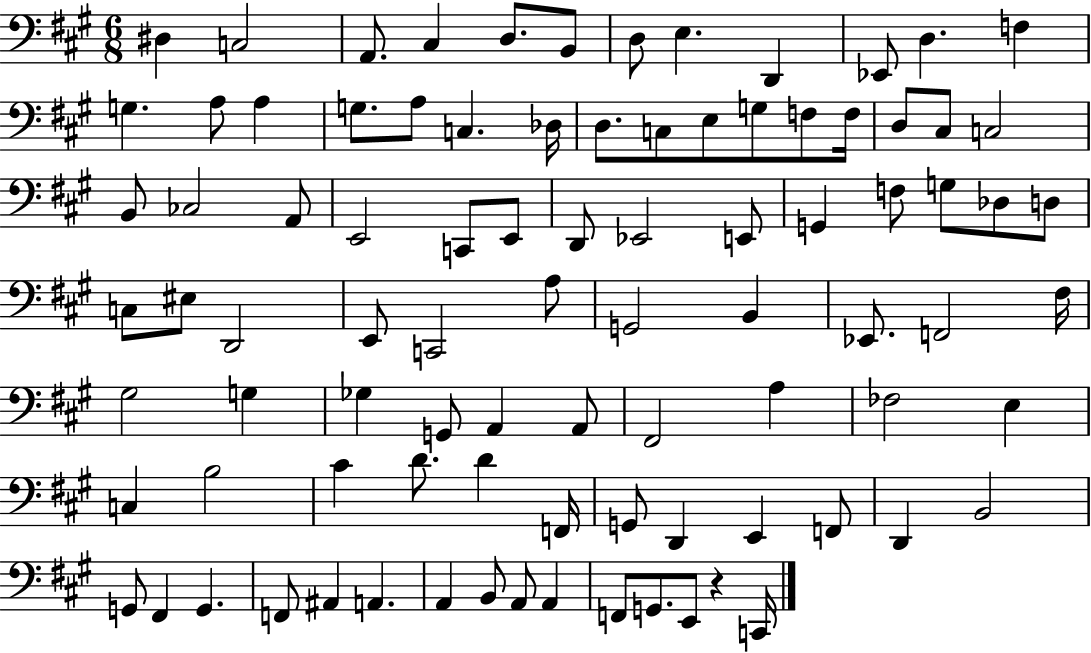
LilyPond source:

{
  \clef bass
  \numericTimeSignature
  \time 6/8
  \key a \major
  dis4 c2 | a,8. cis4 d8. b,8 | d8 e4. d,4 | ees,8 d4. f4 | \break g4. a8 a4 | g8. a8 c4. des16 | d8. c8 e8 g8 f8 f16 | d8 cis8 c2 | \break b,8 ces2 a,8 | e,2 c,8 e,8 | d,8 ees,2 e,8 | g,4 f8 g8 des8 d8 | \break c8 eis8 d,2 | e,8 c,2 a8 | g,2 b,4 | ees,8. f,2 fis16 | \break gis2 g4 | ges4 g,8 a,4 a,8 | fis,2 a4 | fes2 e4 | \break c4 b2 | cis'4 d'8. d'4 f,16 | g,8 d,4 e,4 f,8 | d,4 b,2 | \break g,8 fis,4 g,4. | f,8 ais,4 a,4. | a,4 b,8 a,8 a,4 | f,8 g,8. e,8 r4 c,16 | \break \bar "|."
}